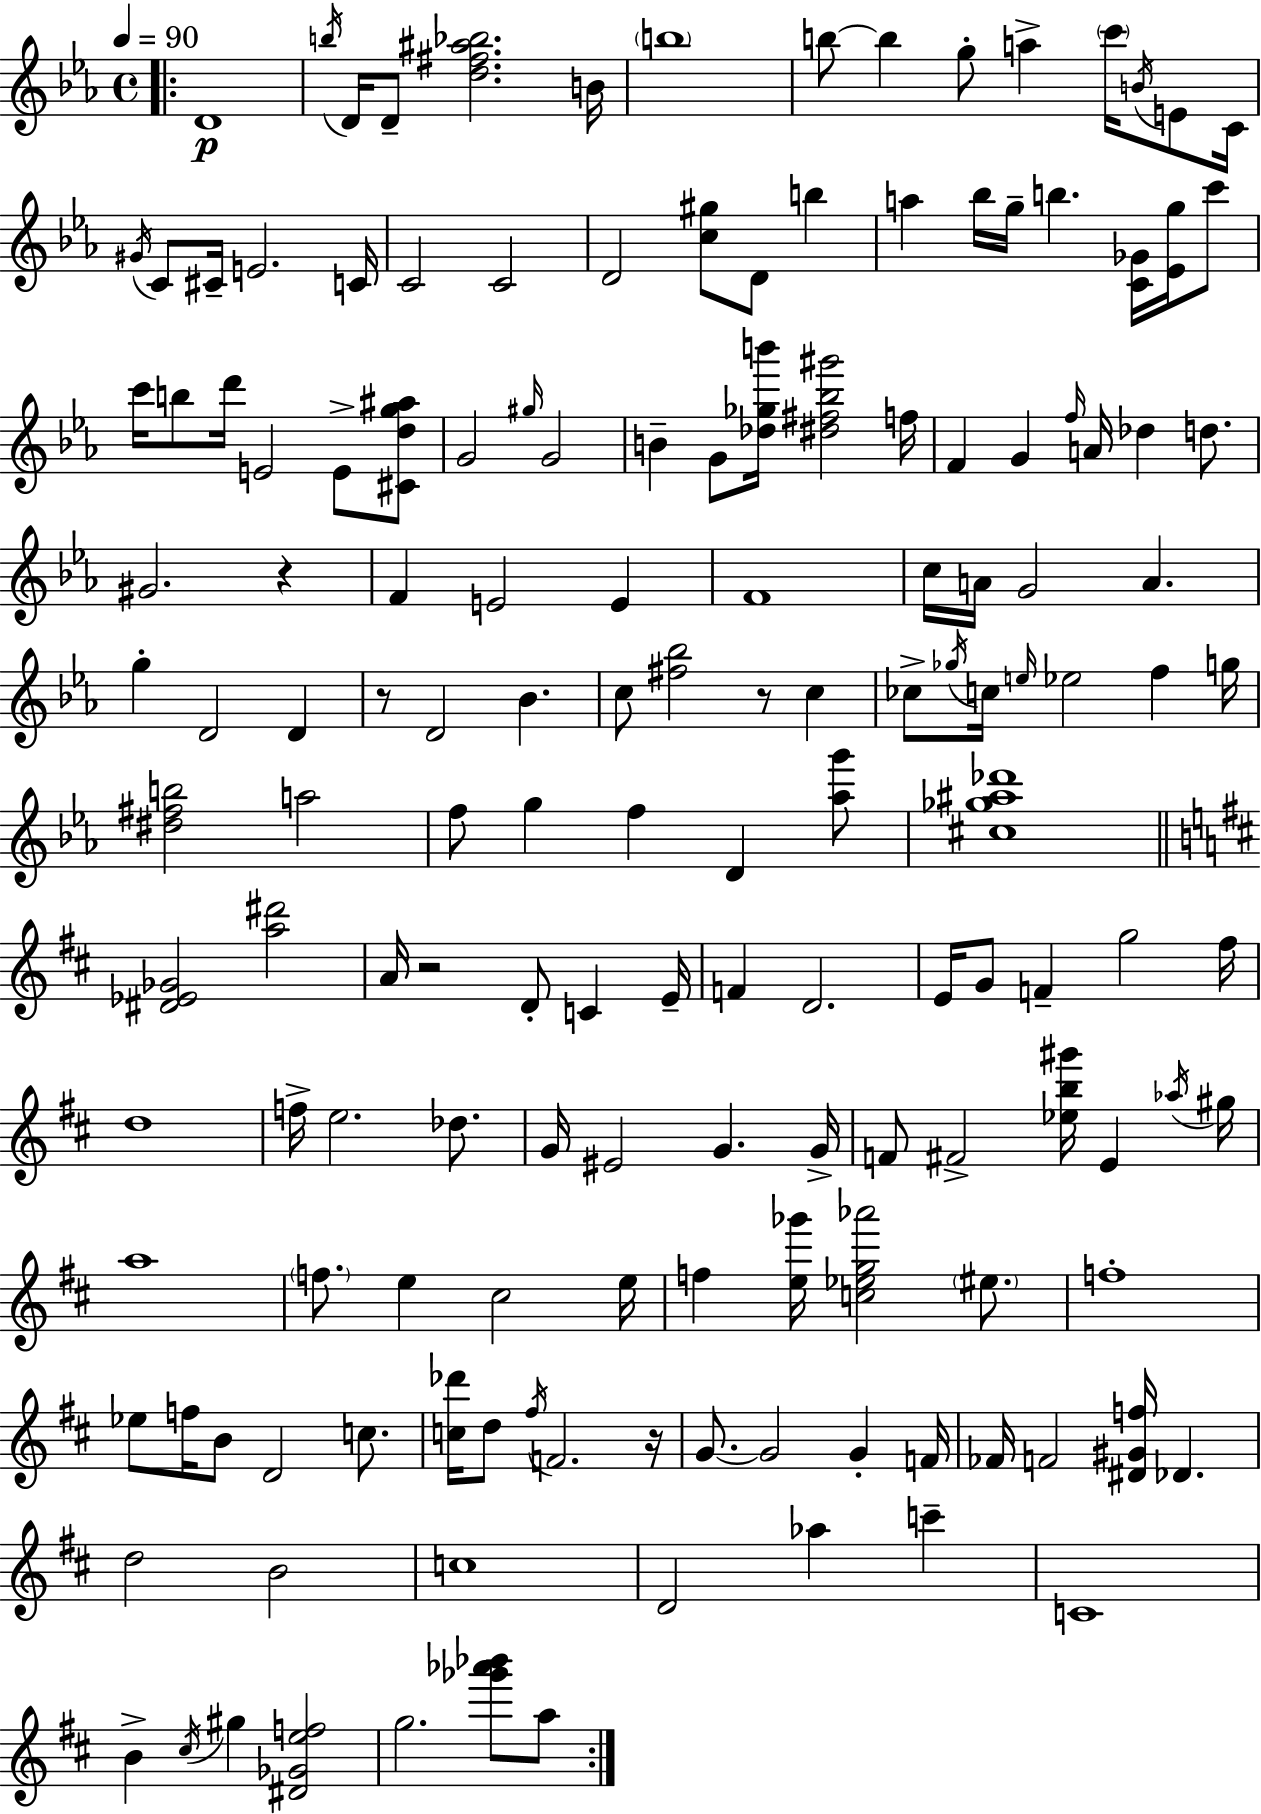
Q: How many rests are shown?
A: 5